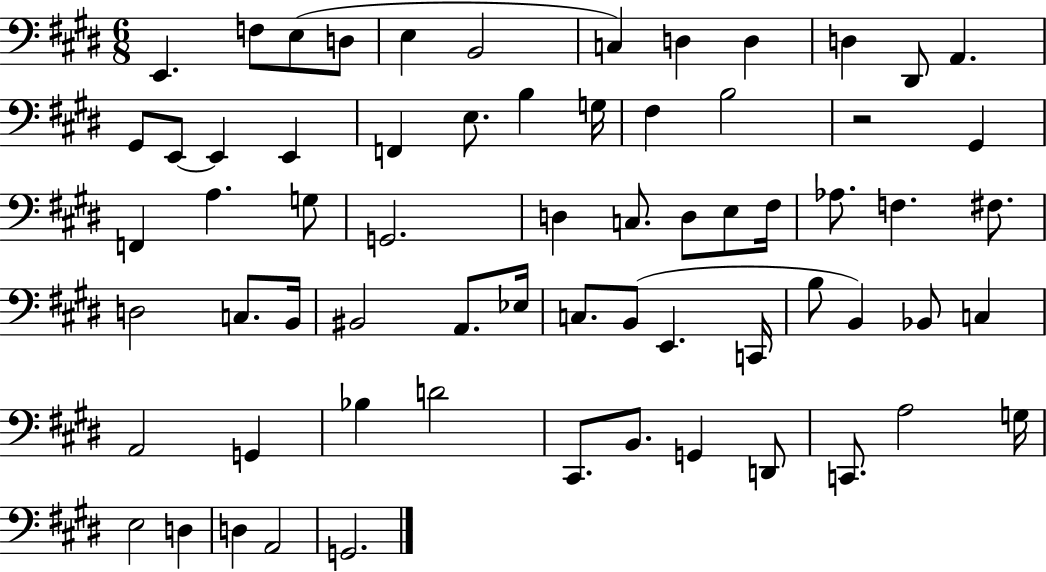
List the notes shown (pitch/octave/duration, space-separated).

E2/q. F3/e E3/e D3/e E3/q B2/h C3/q D3/q D3/q D3/q D#2/e A2/q. G#2/e E2/e E2/q E2/q F2/q E3/e. B3/q G3/s F#3/q B3/h R/h G#2/q F2/q A3/q. G3/e G2/h. D3/q C3/e. D3/e E3/e F#3/s Ab3/e. F3/q. F#3/e. D3/h C3/e. B2/s B#2/h A2/e. Eb3/s C3/e. B2/e E2/q. C2/s B3/e B2/q Bb2/e C3/q A2/h G2/q Bb3/q D4/h C#2/e. B2/e. G2/q D2/e C2/e. A3/h G3/s E3/h D3/q D3/q A2/h G2/h.